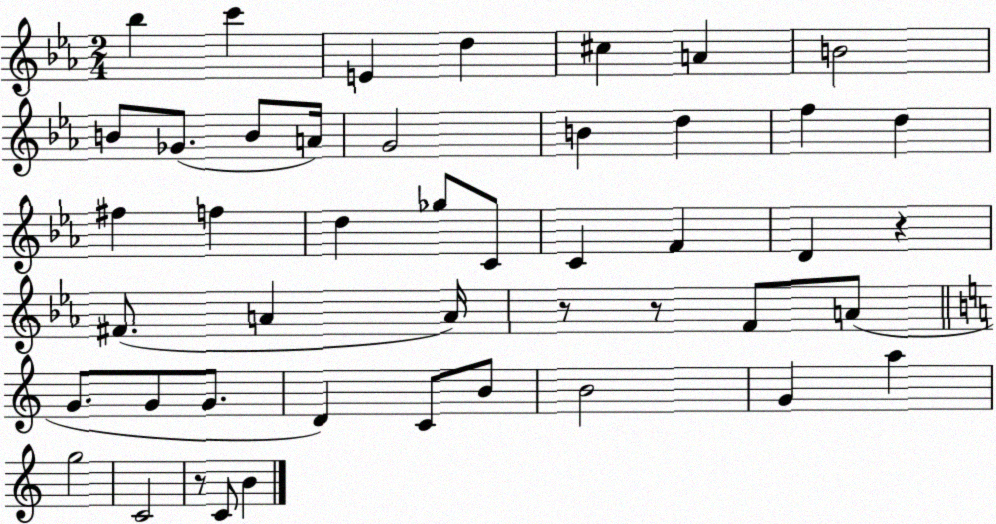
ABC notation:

X:1
T:
M:2/4
L:1/8
K:Eb
b2 c'2 | =E2 d2 | ^c2 =A2 | =B4 |
=B (_G3/2 =B =A/2) | G4 | =B2 d2 | f2 d2 |
^f2 =f2 | d2 _g C | C2 F2 | D2 z2 |
(^F3/2 =A2 =A/2) | z z F (=A ||
K:C
G3/2 G G3/2 | D2) C B | B4 | G2 a2 |
g4 | C4 | z C B2 |]